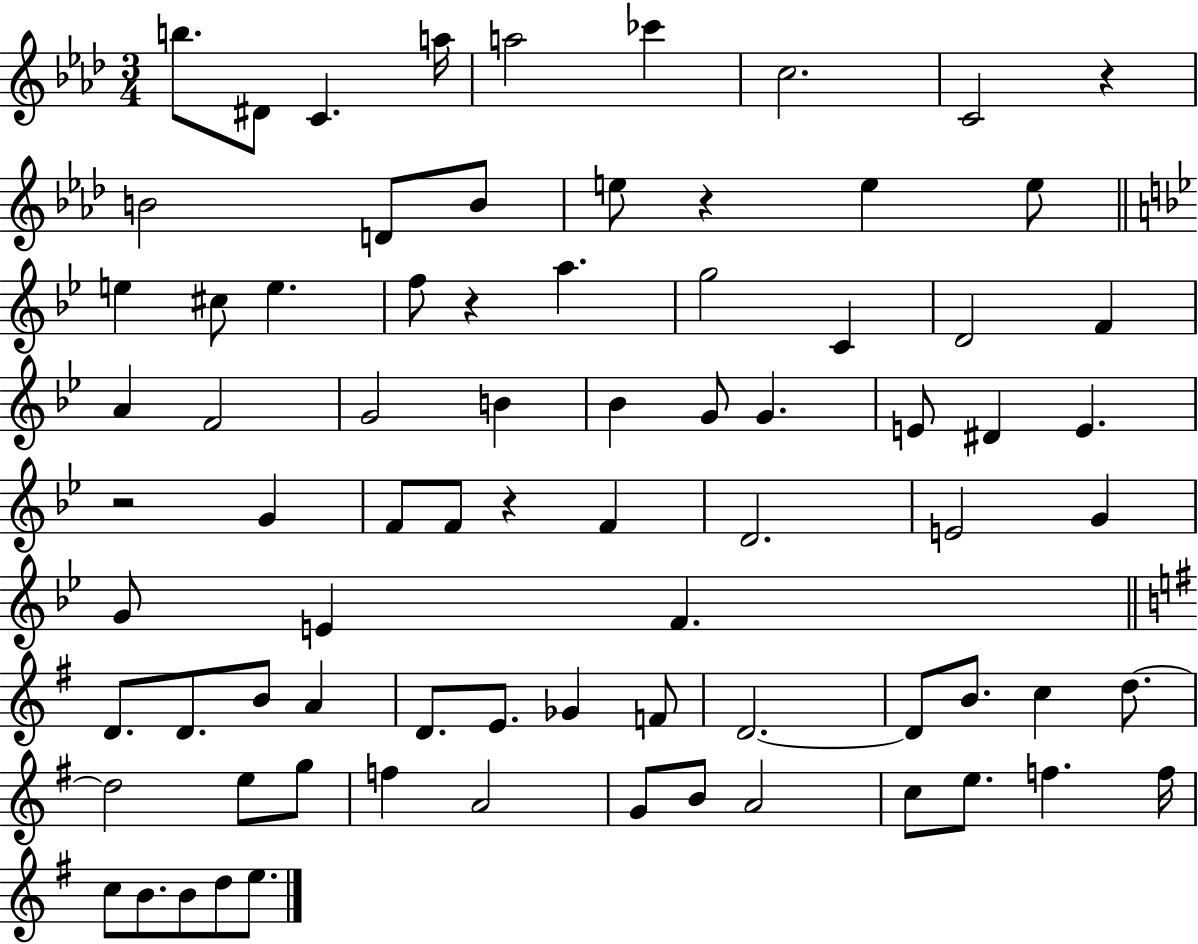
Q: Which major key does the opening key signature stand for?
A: Ab major